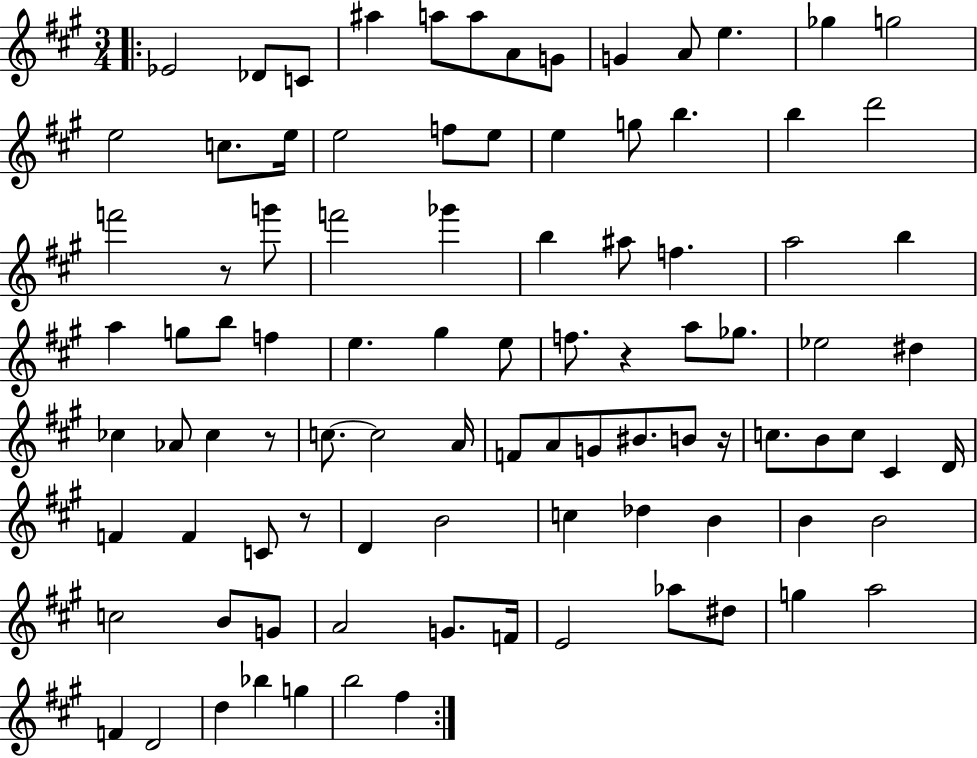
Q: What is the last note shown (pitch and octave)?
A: F#5